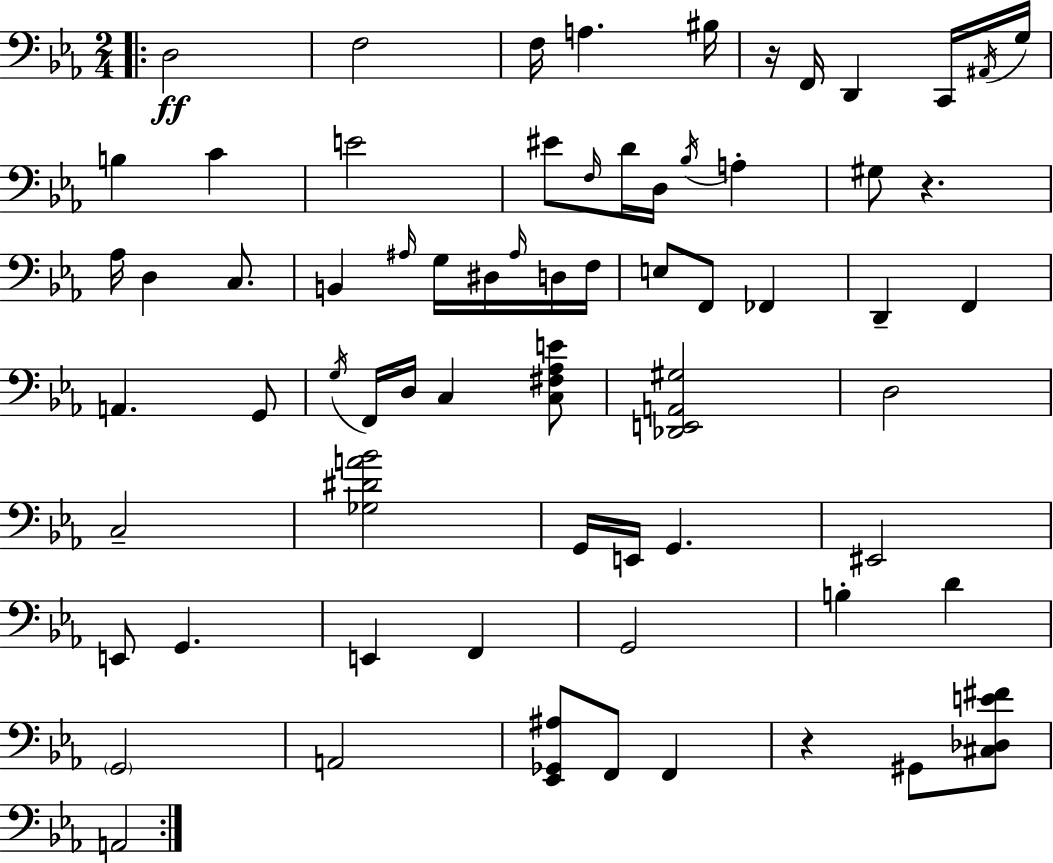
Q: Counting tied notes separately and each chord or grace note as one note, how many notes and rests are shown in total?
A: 68